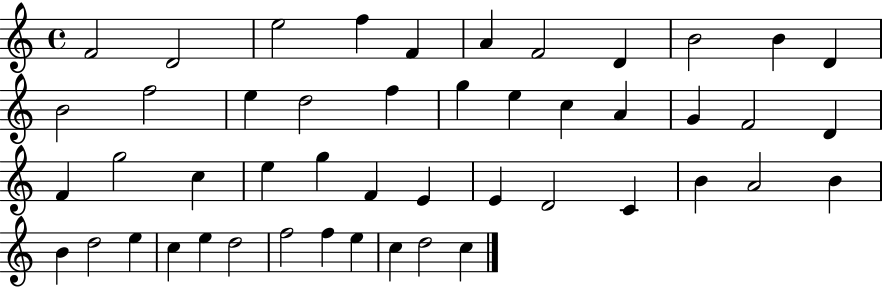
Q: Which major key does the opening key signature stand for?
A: C major